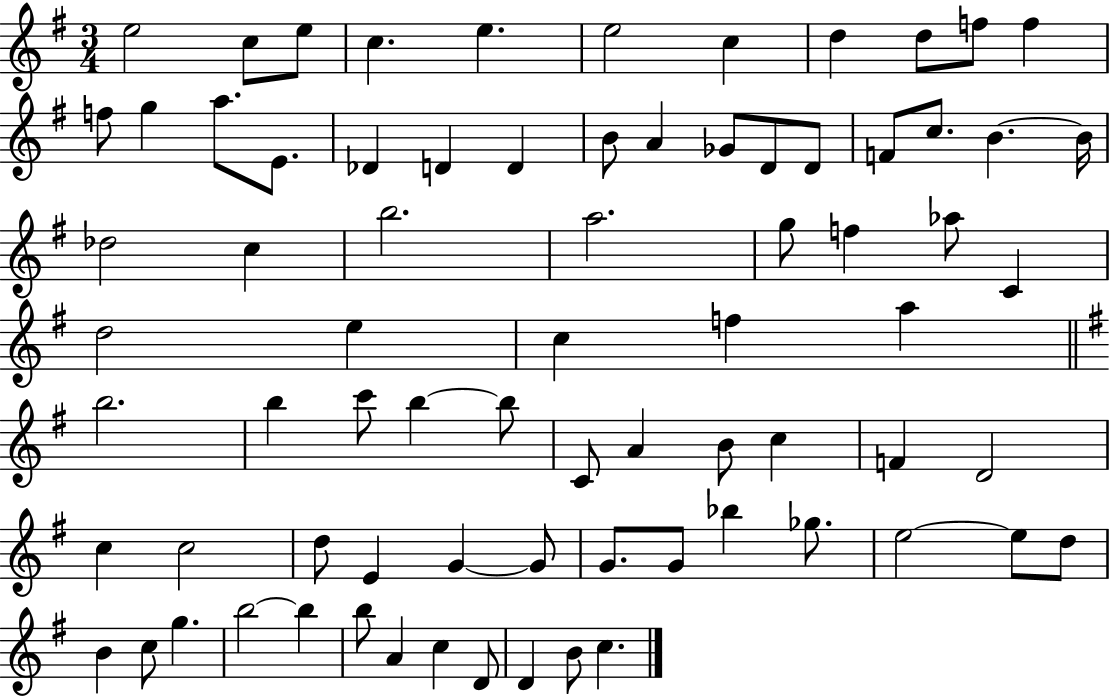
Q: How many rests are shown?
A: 0